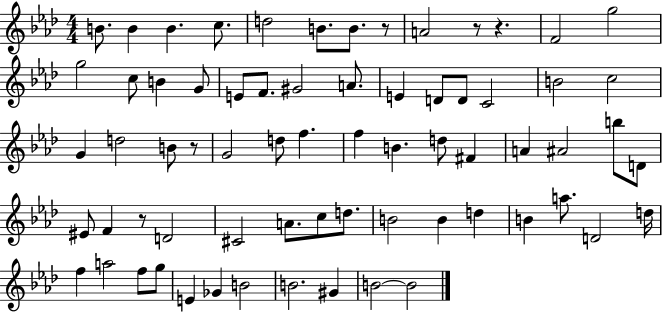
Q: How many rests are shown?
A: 5